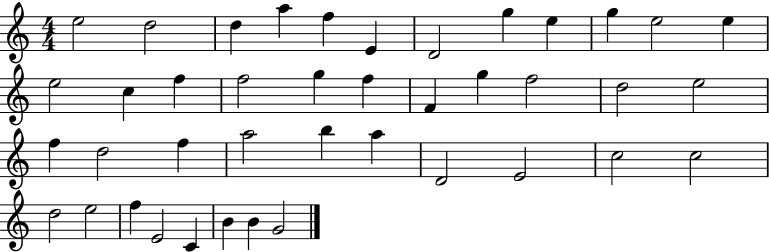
X:1
T:
M:4/4
L:1/8
K:C
e4 d4 | d2 a2 f2 E2 | D4 g2 e2 | g2 e4 e2 |
e4 c2 f2 | f4 g2 f2 | F2 g2 f4 | d4 e4 |
f2 d4 f2 | a4 b2 a2 | D4 E4 | c4 c4 |
d4 e4 | f2 E4 C2 | B2 B2 G4 |]